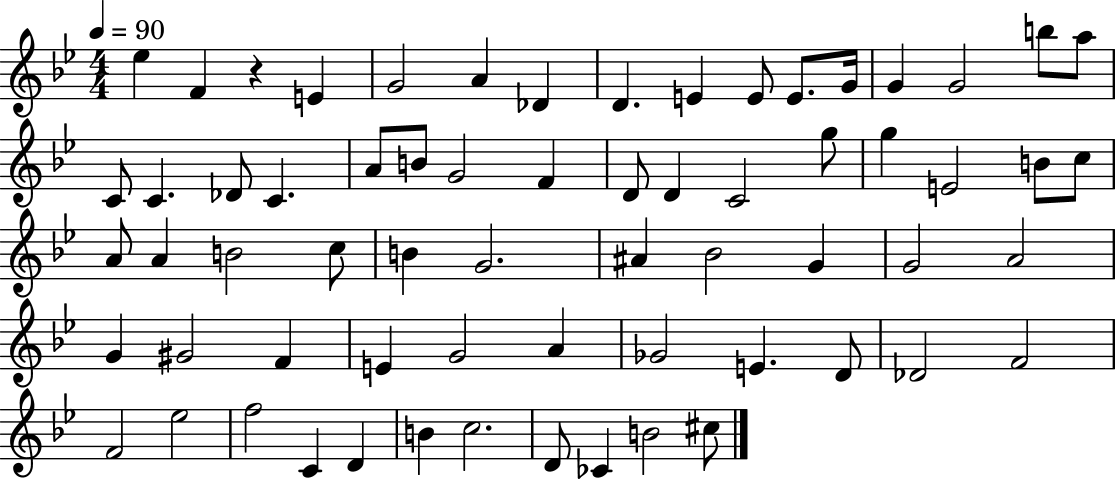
Eb5/q F4/q R/q E4/q G4/h A4/q Db4/q D4/q. E4/q E4/e E4/e. G4/s G4/q G4/h B5/e A5/e C4/e C4/q. Db4/e C4/q. A4/e B4/e G4/h F4/q D4/e D4/q C4/h G5/e G5/q E4/h B4/e C5/e A4/e A4/q B4/h C5/e B4/q G4/h. A#4/q Bb4/h G4/q G4/h A4/h G4/q G#4/h F4/q E4/q G4/h A4/q Gb4/h E4/q. D4/e Db4/h F4/h F4/h Eb5/h F5/h C4/q D4/q B4/q C5/h. D4/e Cb4/q B4/h C#5/e